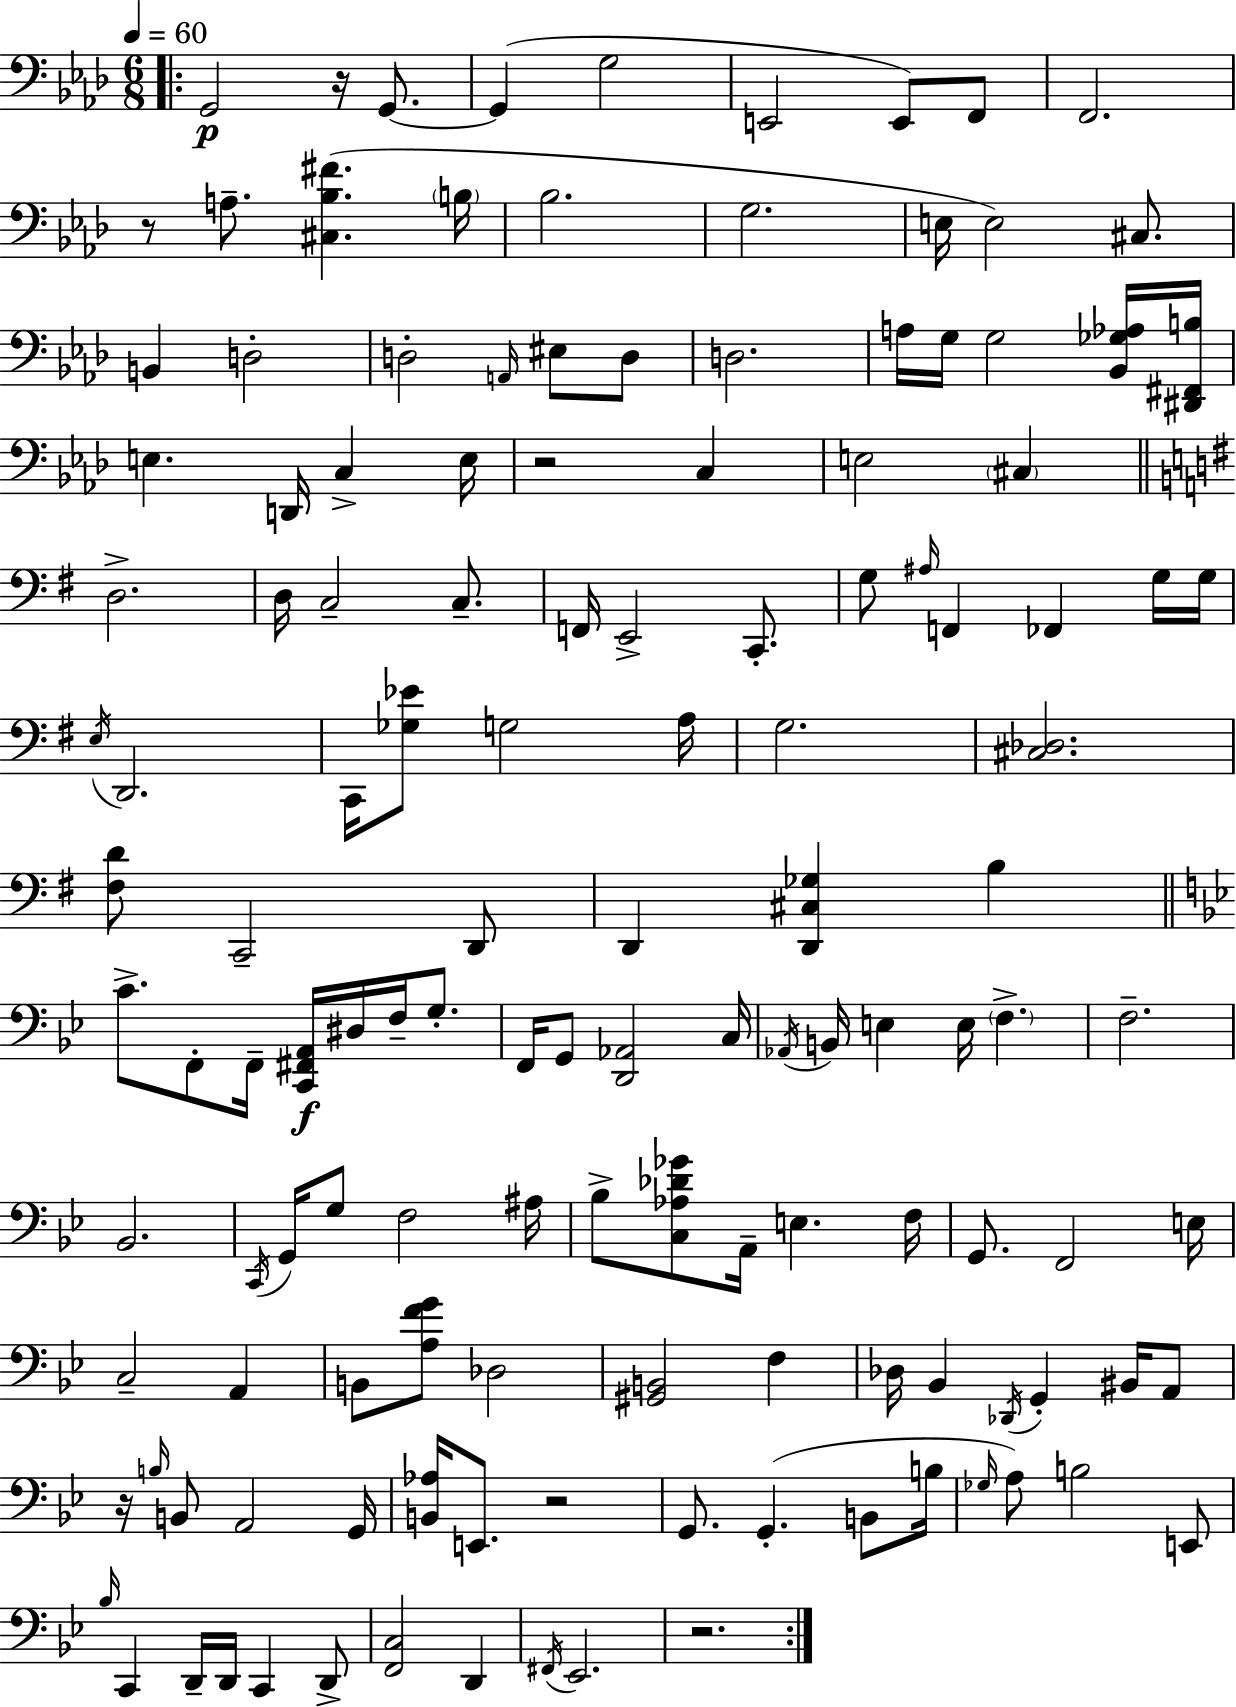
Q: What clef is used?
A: bass